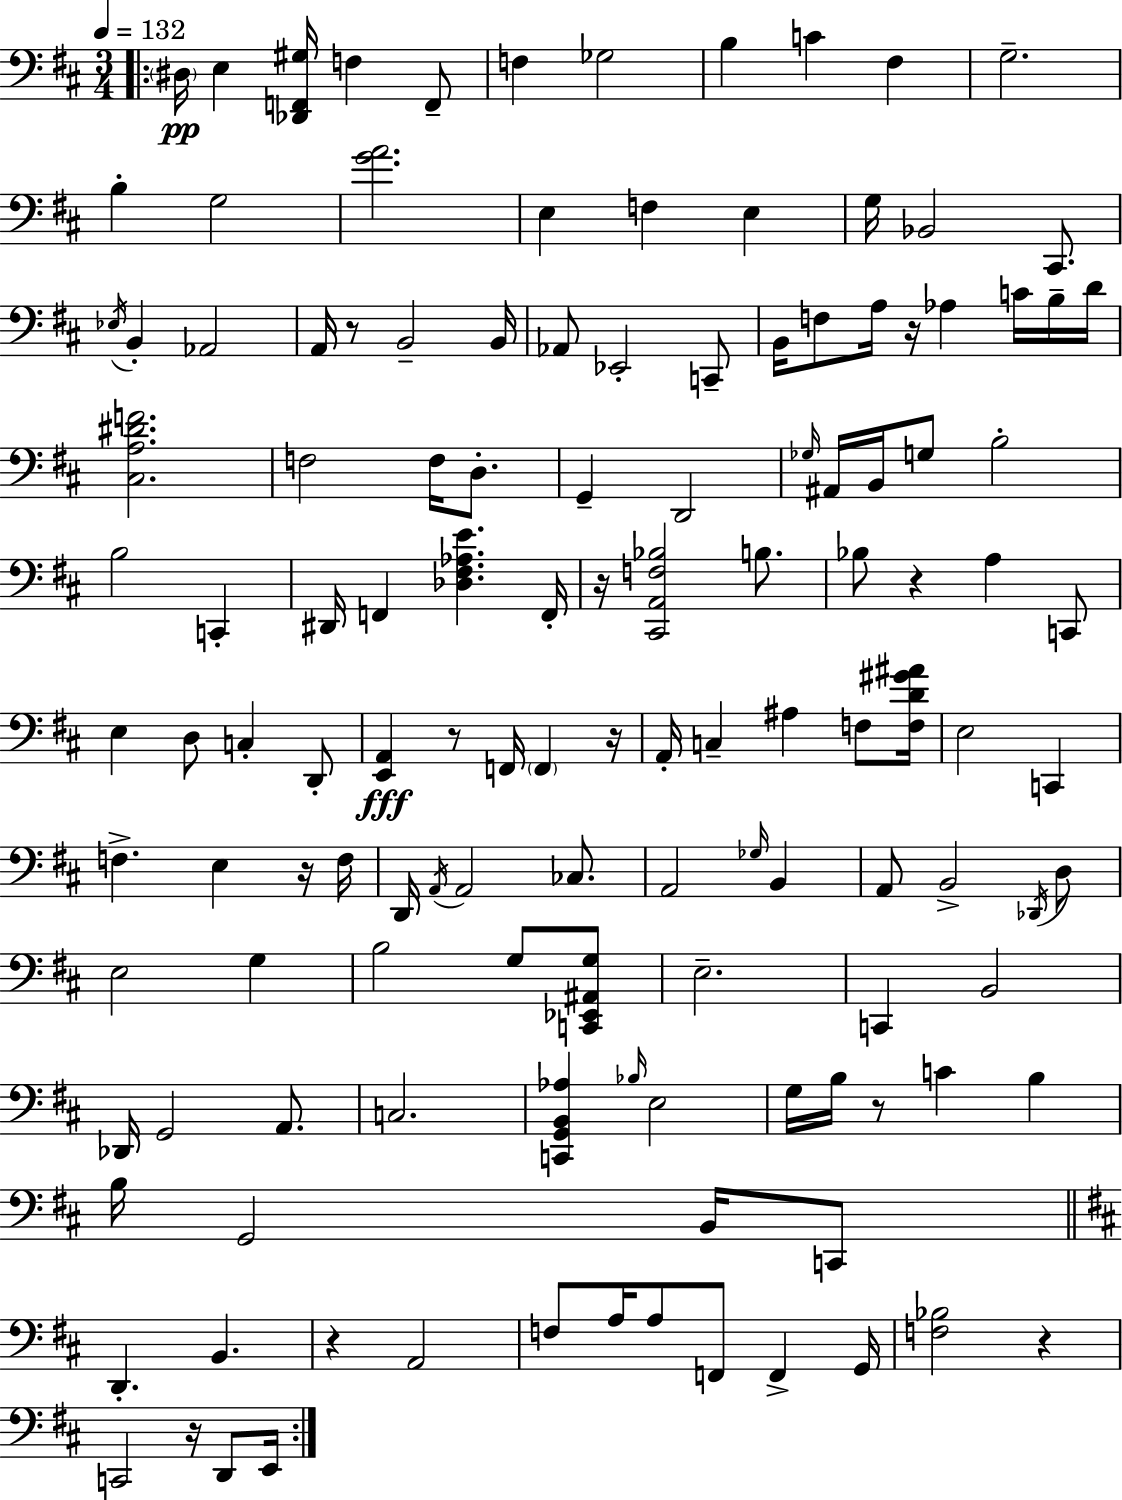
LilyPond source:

{
  \clef bass
  \numericTimeSignature
  \time 3/4
  \key d \major
  \tempo 4 = 132
  \repeat volta 2 { \bar ".|:" \parenthesize dis16\pp e4 <des, f, gis>16 f4 f,8-- | f4 ges2 | b4 c'4 fis4 | g2.-- | \break b4-. g2 | <g' a'>2. | e4 f4 e4 | g16 bes,2 cis,8. | \break \acciaccatura { ees16 } b,4-. aes,2 | a,16 r8 b,2-- b,16 | aes,8 ees,2-. c,8-- | b,16 f8 a16 r16 aes4 c'16 b16-- d'16 | \break <cis a dis' f'>2. | f2 f16 d8.-. | g,4-- d,2 | \grace { ges16 } ais,16 b,16 g8 b2-. | \break b2 c,4-. | dis,16 f,4 <des fis aes e'>4. f,16-. | r16 <cis, a, f bes>2 b8. | bes8 r4 a4 c,8 | \break e4 d8 c4-. d,8-. | <e, a,>4\fff r8 f,16 \parenthesize f,4 r16 | a,16-. c4-- ais4 f8 <f d' gis' ais'>16 | e2 c,4 | \break f4.-> e4 r16 f16 | d,16 \acciaccatura { a,16 } a,2 ces8. | a,2 \grace { ges16 } b,4 | a,8 b,2-> \acciaccatura { des,16 } d8 | \break e2 g4 | b2 g8 <c, ees, ais, g>8 | e2.-- | c,4 b,2 | \break des,16 g,2 a,8. | c2. | <c, g, b, aes>4 \grace { bes16 } e2 | g16 b16 r8 c'4 b4 | \break b16 g,2 b,16 c,8 | \bar "||" \break \key b \minor d,4.-. b,4. | r4 a,2 | f8 a16 a8 f,8 f,4-> g,16 | <f bes>2 r4 | \break c,2 r16 d,8 e,16 | }
}